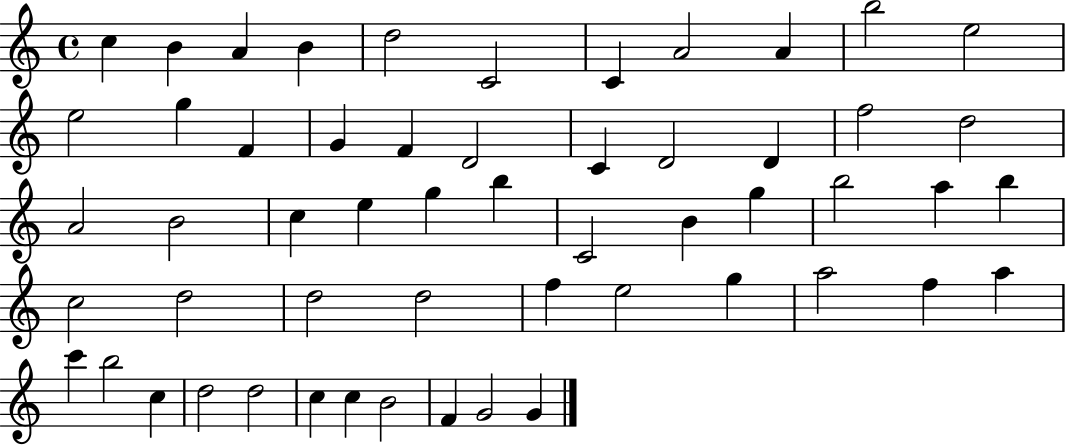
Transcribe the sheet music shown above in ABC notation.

X:1
T:
M:C
L:1/8
K:C
c2 B2 A2 B2 | d4 C4 | C2 A4 A2 | b4 e4 |
e4 g2 F2 | G2 F2 D4 | C2 D4 D2 | f4 d4 |
A4 B4 | c2 e2 g2 b2 | C4 B2 g2 | b4 a2 b2 |
c4 d4 | d4 d4 | f2 e4 g2 | a4 f2 a2 |
c'2 b4 c2 | d4 d4 | c2 c2 B4 | F2 G4 G2 |]